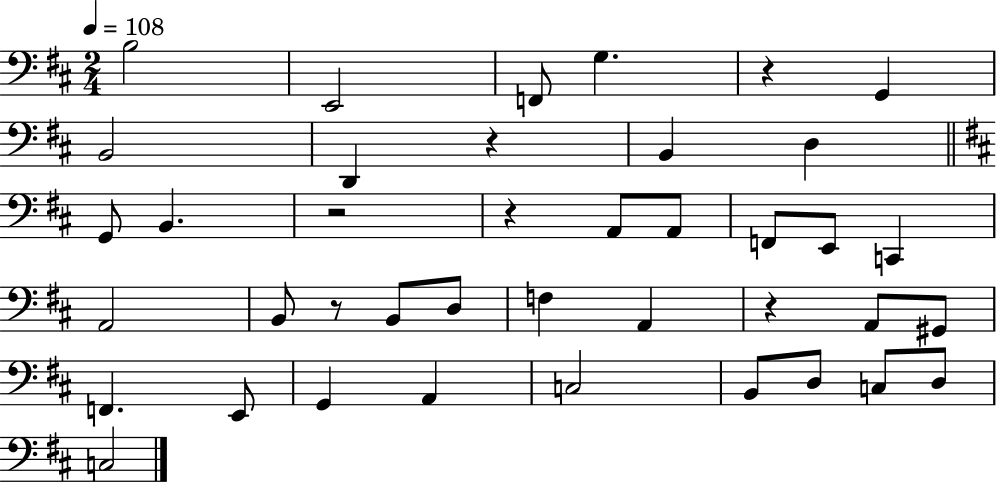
X:1
T:
M:2/4
L:1/8
Q:1/4=108
K:D clef=bass
B,4 | E,,4 | =F,, G,3 | z2 G,,2 |
B,,4 | D,,2 z2 | B,,2 D,2 ||
K:D clef=bass
G,, B,,3 | z4 | z2 A,, A,, | =F,, E,, =C,,2 |
A,,4 | B,, z B,, D, | =F,2 A,,2 | z2 A,, ^G,, |
=F,,3 E,, | G,,2 A,,2 | =C,4 | B,, D, =C, D, |
=C,4 |]